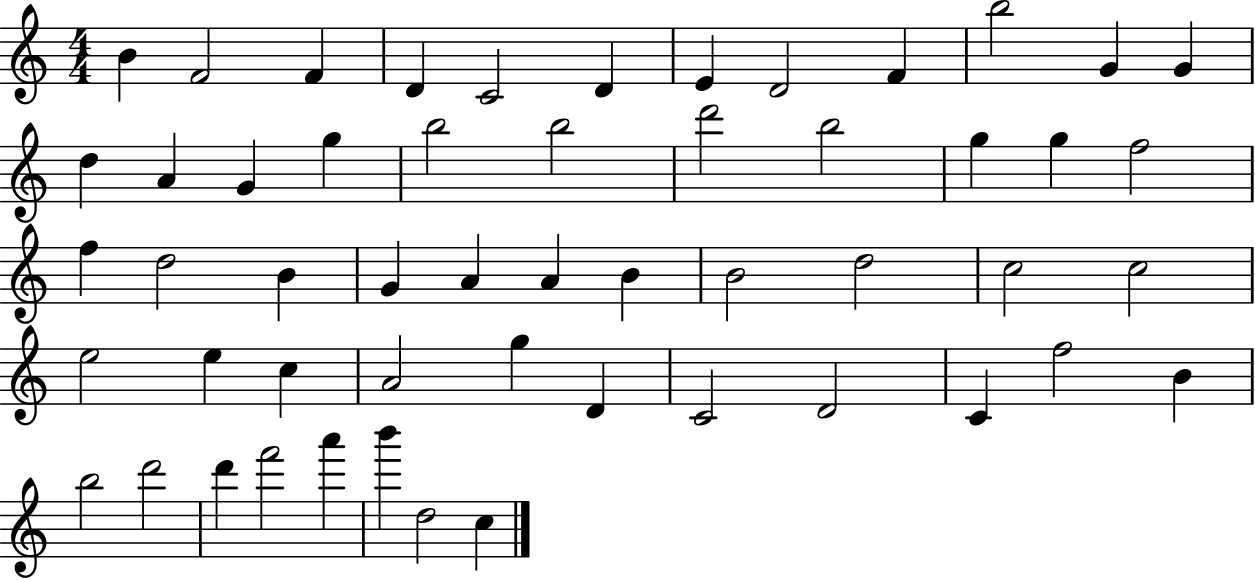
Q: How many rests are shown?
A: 0